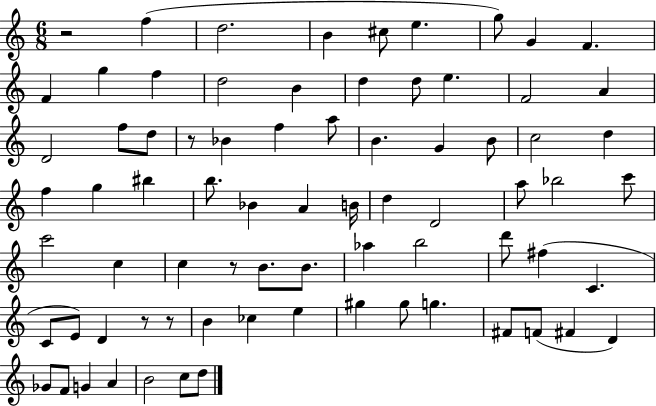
{
  \clef treble
  \numericTimeSignature
  \time 6/8
  \key c \major
  r2 f''4( | d''2. | b'4 cis''8 e''4. | g''8) g'4 f'4. | \break f'4 g''4 f''4 | d''2 b'4 | d''4 d''8 e''4. | f'2 a'4 | \break d'2 f''8 d''8 | r8 bes'4 f''4 a''8 | b'4. g'4 b'8 | c''2 d''4 | \break f''4 g''4 bis''4 | b''8. bes'4 a'4 b'16 | d''4 d'2 | a''8 bes''2 c'''8 | \break c'''2 c''4 | c''4 r8 b'8. b'8. | aes''4 b''2 | d'''8 fis''4( c'4. | \break c'8 e'8) d'4 r8 r8 | b'4 ces''4 e''4 | gis''4 gis''8 g''4. | fis'8 f'8( fis'4 d'4) | \break ges'8 f'8 g'4 a'4 | b'2 c''8 d''8 | \bar "|."
}